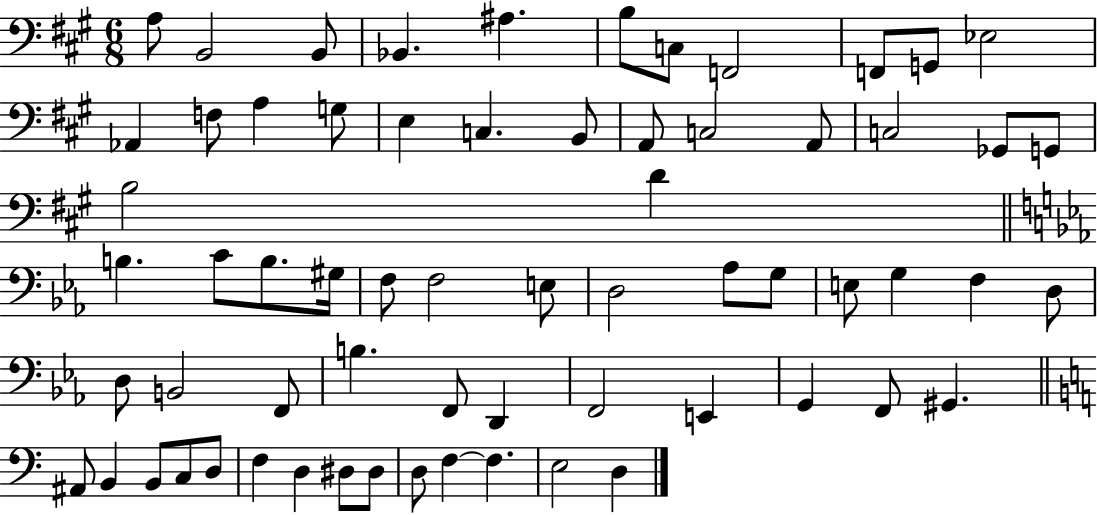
{
  \clef bass
  \numericTimeSignature
  \time 6/8
  \key a \major
  a8 b,2 b,8 | bes,4. ais4. | b8 c8 f,2 | f,8 g,8 ees2 | \break aes,4 f8 a4 g8 | e4 c4. b,8 | a,8 c2 a,8 | c2 ges,8 g,8 | \break b2 d'4 | \bar "||" \break \key c \minor b4. c'8 b8. gis16 | f8 f2 e8 | d2 aes8 g8 | e8 g4 f4 d8 | \break d8 b,2 f,8 | b4. f,8 d,4 | f,2 e,4 | g,4 f,8 gis,4. | \break \bar "||" \break \key a \minor ais,8 b,4 b,8 c8 d8 | f4 d4 dis8 dis8 | d8 f4~ f4. | e2 d4 | \break \bar "|."
}